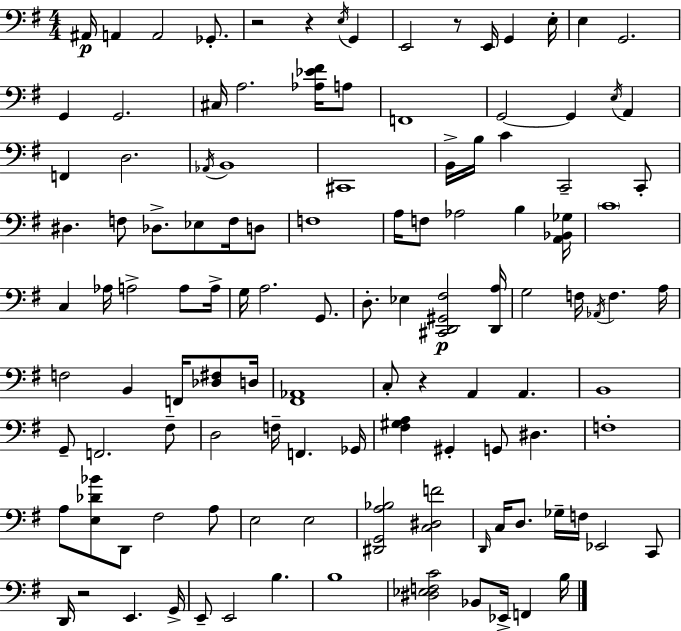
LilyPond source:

{
  \clef bass
  \numericTimeSignature
  \time 4/4
  \key e \minor
  ais,16\p a,4 a,2 ges,8.-. | r2 r4 \acciaccatura { e16 } g,4 | e,2 r8 e,16 g,4 e16-. | e4 g,2. | \break g,4 g,2. | cis16 a2. <aes ees' fis'>16 a8 | f,1 | g,2~ g,4 \acciaccatura { e16 } a,4 | \break f,4 d2. | \acciaccatura { aes,16 } b,1 | cis,1 | b,16-> b16 c'4 c,2-- c,8-. | \break dis4. f8 des8.-> ees8 f16 d8 | f1 | a16 f8 aes2 b4 <a, bes, ges>16 | \parenthesize c'1 | \break c4 aes16 a2-> a8 a16-> | g16 a2. g,8. | d8.-. ees4 <cis, d, gis, fis>2\p <d, a>16 | g2 f16 \acciaccatura { aes,16 } f4. a16 | \break f2 b,4 f,16 <des fis>8 d16 | <fis, aes,>1 | c8-. r4 a,4 a,4. | b,1 | \break g,8-- f,2. fis8-- | d2 f16-- f,4. ges,16 | <fis gis a>4 gis,4-. g,8 dis4. | f1-. | \break a8 <e des' bes'>8 d,8 fis2 a8 | e2 e2 | <dis, g, a bes>2 <c dis f'>2 | \grace { d,16 } c16 d8. ges16-- f16 ees,2 c,8 | \break d,16 r2 e,4. g,16-> | e,8-- e,2 b4. | b1 | <dis ees f c'>2 bes,8 ees,16-> f,4 b16 | \break \bar "|."
}